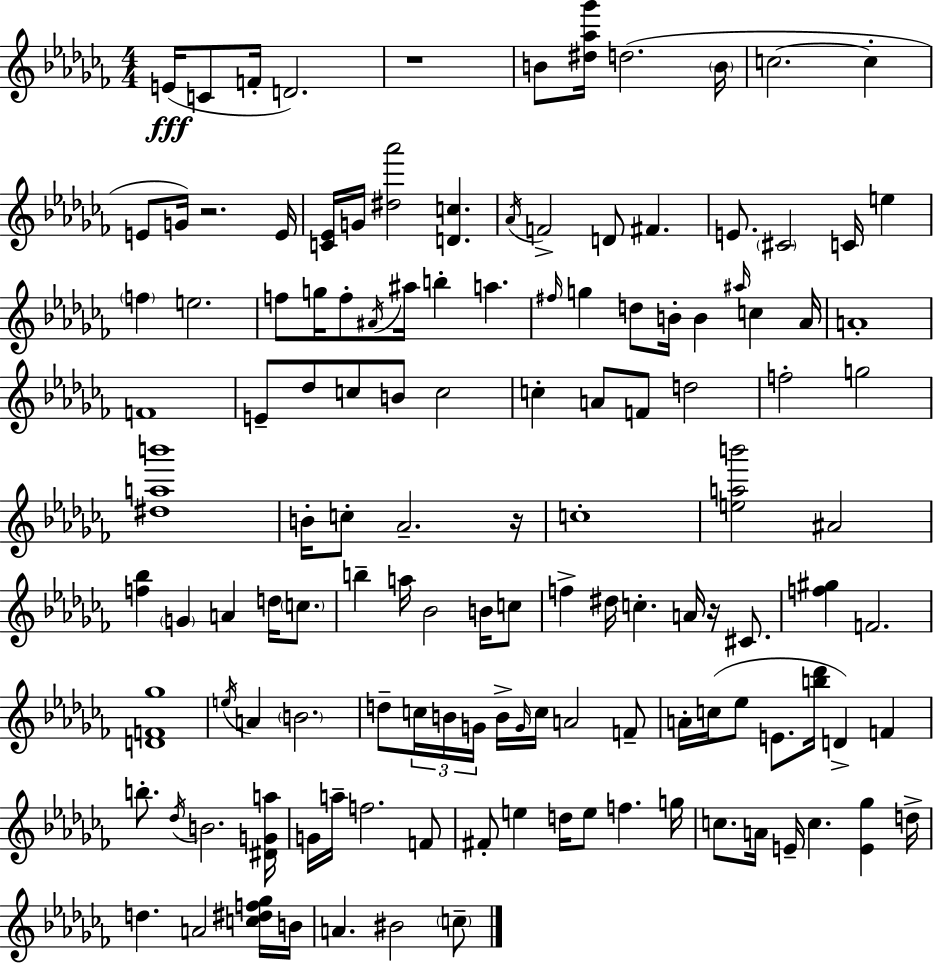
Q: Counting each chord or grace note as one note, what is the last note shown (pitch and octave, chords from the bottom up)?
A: C5